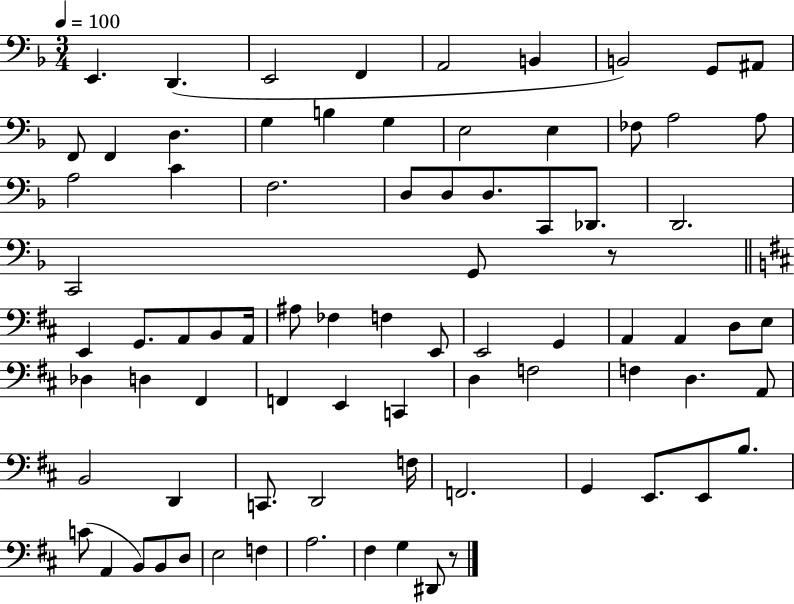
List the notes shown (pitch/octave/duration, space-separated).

E2/q. D2/q. E2/h F2/q A2/h B2/q B2/h G2/e A#2/e F2/e F2/q D3/q. G3/q B3/q G3/q E3/h E3/q Fb3/e A3/h A3/e A3/h C4/q F3/h. D3/e D3/e D3/e. C2/e Db2/e. D2/h. C2/h G2/e R/e E2/q G2/e. A2/e B2/e A2/s A#3/e Fb3/q F3/q E2/e E2/h G2/q A2/q A2/q D3/e E3/e Db3/q D3/q F#2/q F2/q E2/q C2/q D3/q F3/h F3/q D3/q. A2/e B2/h D2/q C2/e. D2/h F3/s F2/h. G2/q E2/e. E2/e B3/e. C4/e A2/q B2/e B2/e D3/e E3/h F3/q A3/h. F#3/q G3/q D#2/e R/e